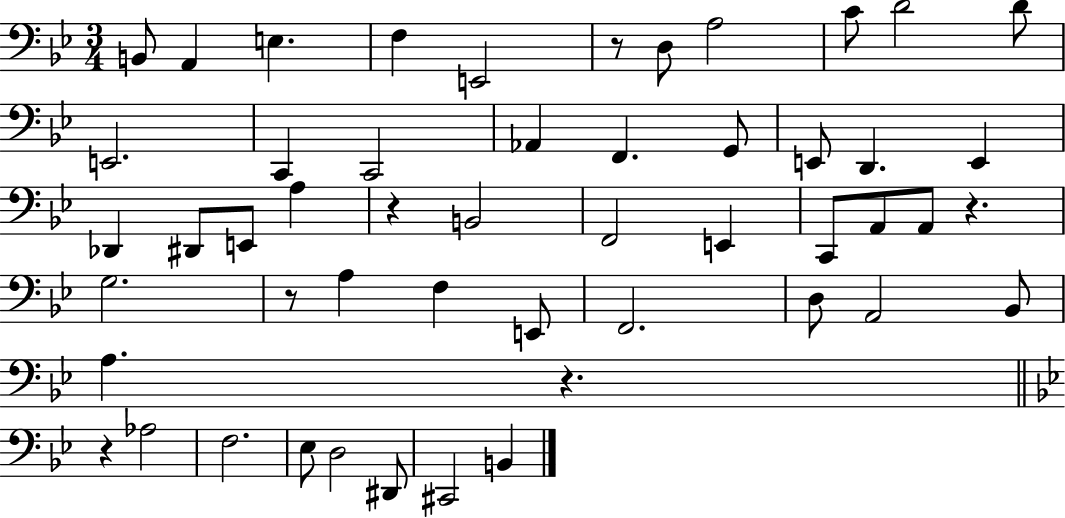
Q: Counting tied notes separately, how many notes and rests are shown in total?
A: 51